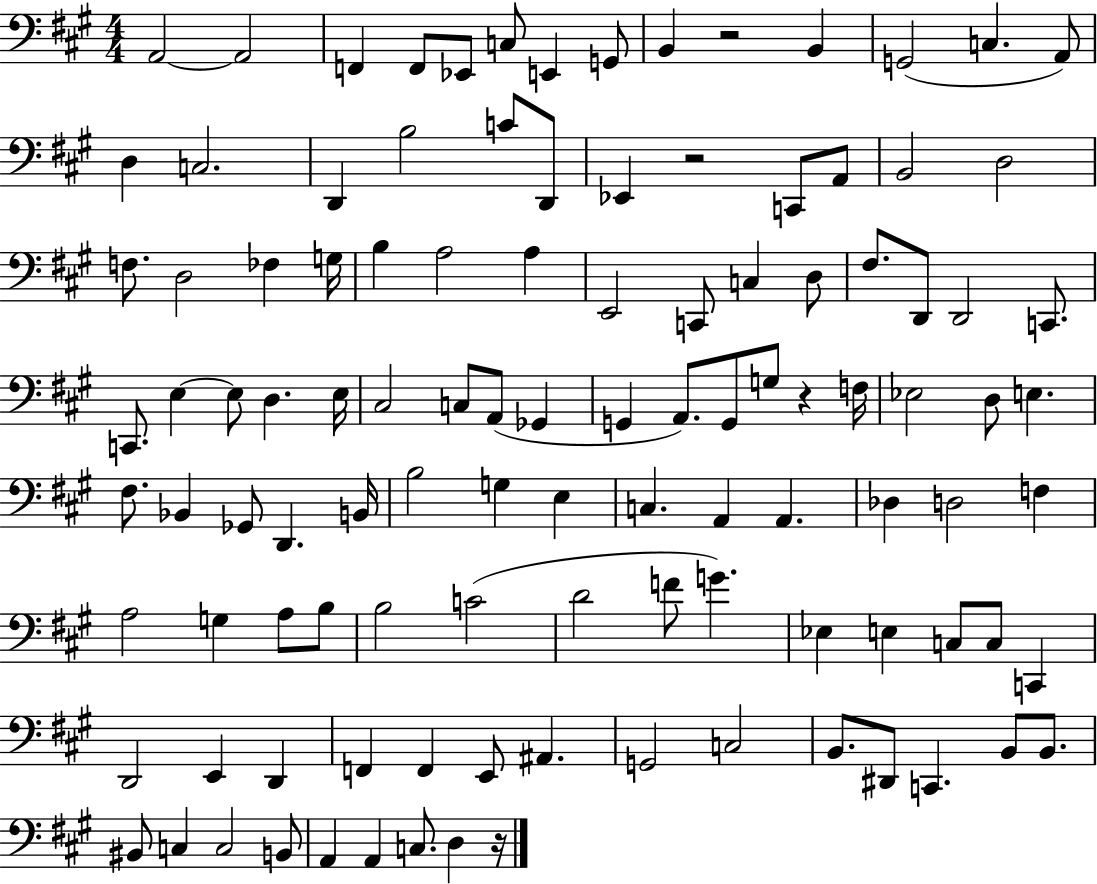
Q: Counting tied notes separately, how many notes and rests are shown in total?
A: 110